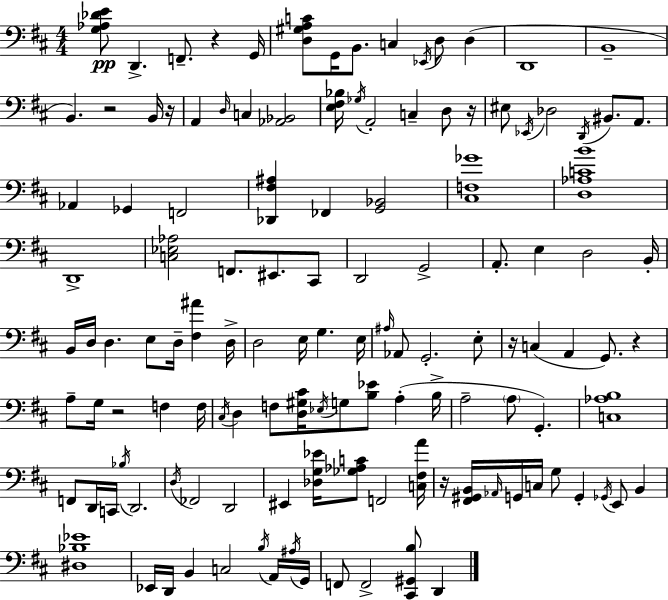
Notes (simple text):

[G3,Ab3,Db4,E4]/e D2/q. F2/e. R/q G2/s [D3,G#3,A3,C4]/e G2/s B2/e. C3/q {Eb2/s} D3/e D3/q D2/w B2/w B2/q. R/h B2/s R/s A2/q {D3/s} C3/q [Ab2,Bb2]/h [E3,F#3,Bb3]/s {Gb3/s} A2/h C3/q D3/e R/s E#3/e {Eb2/s} Db3/h {D2/s} B#2/e. A2/e. Ab2/q Gb2/q F2/h [Db2,F#3,A#3]/q Fb2/q [G2,Bb2]/h [C#3,F3,Gb4]/w [D3,Ab3,C4,B4]/w D2/w [C3,Eb3,Ab3]/h F2/e. E#2/e. C#2/e D2/h G2/h A2/e. E3/q D3/h B2/s B2/s D3/s D3/q. E3/e D3/s [F#3,A#4]/q D3/s D3/h E3/s G3/q. E3/s {A#3/s} Ab2/e G2/h. E3/e R/s C3/q A2/q G2/e. R/q A3/e G3/s R/h F3/q F3/s {C#3/s} D3/q F3/e [D3,G#3,C#4]/s {Eb3/s} G3/e [B3,Eb4]/e A3/q B3/s A3/h A3/e G2/q. [C3,Ab3,B3]/w F2/e D2/s C2/s {Bb3/s} D2/h. {D3/s} Fb2/h D2/h E#2/q [Db3,G3,Eb4]/s [Gb3,Ab3,C4]/e F2/h [C3,F#3,A4]/s R/s [F#2,G#2,B2]/s {Ab2/s} G2/s C3/s G3/e G2/q {Gb2/s} E2/e B2/q [D#3,Bb3,Eb4]/w Eb2/s D2/s B2/q C3/h {B3/s} A2/s {A#3/s} G2/s F2/e F2/h [C#2,G#2,B3]/e D2/q